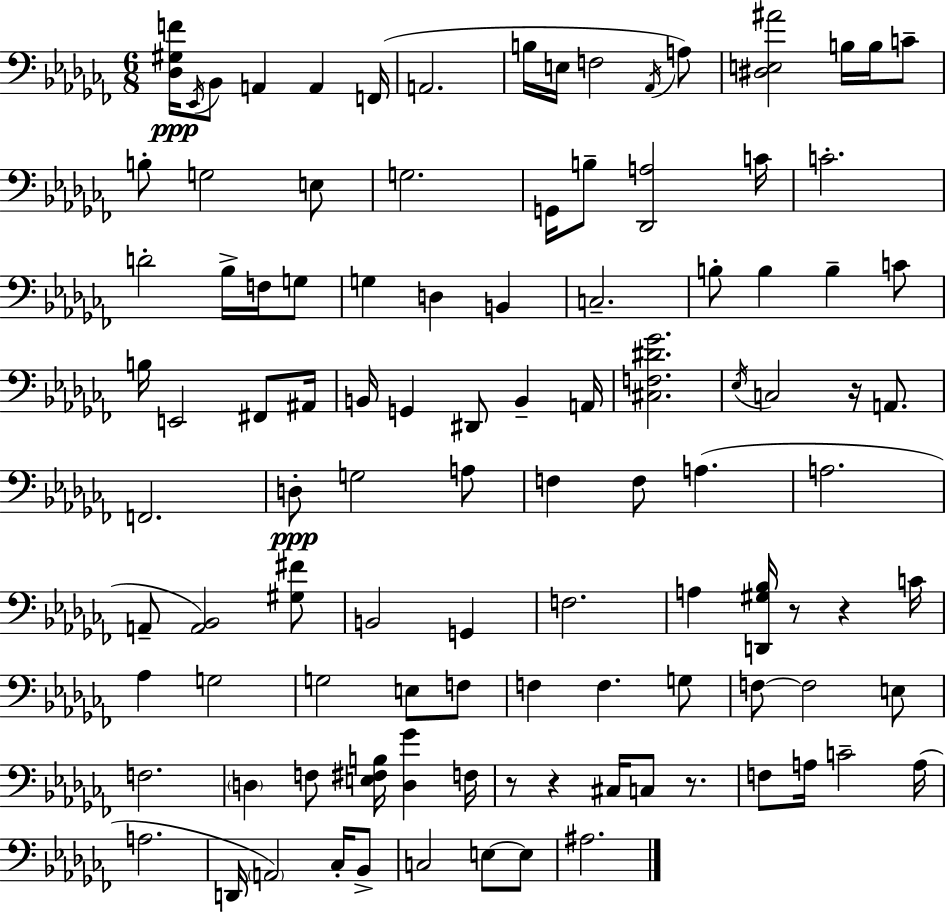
{
  \clef bass
  \numericTimeSignature
  \time 6/8
  \key aes \minor
  <des gis f'>16\ppp \acciaccatura { ees,16 } bes,8 a,4 a,4 f,16( | a,2. | b16 e16 f2 \acciaccatura { aes,16 }) a8 | <dis e ais'>2 b16 b16 c'8-- | \break b8-. g2 e8 | g2. | g,16 b8-- <des, a>2 c'16 | c'2.-. | \break d'2-. bes16-> f16 g8 | g4 d4 b,4 | c2.-- | b8-. b4 b4-- c'8 | \break b16 e,2 fis,8 ais,16 | b,16 g,4 dis,8 b,4-- a,16 | <cis f dis' ges'>2. | \acciaccatura { ees16 } c2 r16 a,8. | \break f,2. | d8-.\ppp g2 a8 | f4 f8 a4.( | a2. | \break a,8-- <a, bes,>2) <gis fis'>8 | b,2 g,4 | f2. | a4 <d, gis bes>16 r8 r4 c'16 | \break aes4 g2 | g2 e8 f8 | f4 f4. g8 | f8~ f2 e8 | \break f2. | \parenthesize d4 f8 <e fis b>16 <d ges'>4 f16 | r8 r4 cis16 c8 r8. | f8 a16 c'2-- a16( | \break a2. | d,16 \parenthesize a,2) ces16-. bes,8-> | c2 e8~ e8 | ais2. | \break \bar "|."
}